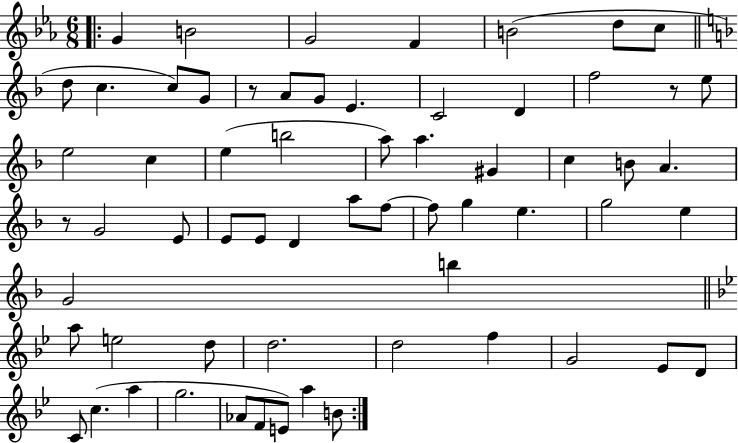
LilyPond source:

{
  \clef treble
  \numericTimeSignature
  \time 6/8
  \key ees \major
  \repeat volta 2 { \bar ".|:" g'4 b'2 | g'2 f'4 | b'2( d''8 c''8 | \bar "||" \break \key d \minor d''8 c''4. c''8) g'8 | r8 a'8 g'8 e'4. | c'2 d'4 | f''2 r8 e''8 | \break e''2 c''4 | e''4( b''2 | a''8) a''4. gis'4 | c''4 b'8 a'4. | \break r8 g'2 e'8 | e'8 e'8 d'4 a''8 f''8~ | f''8 g''4 e''4. | g''2 e''4 | \break g'2 b''4 | \bar "||" \break \key bes \major a''8 e''2 d''8 | d''2. | d''2 f''4 | g'2 ees'8 d'8 | \break c'8 c''4.( a''4 | g''2. | aes'8 f'8 e'8) a''4 b'8 | }
}